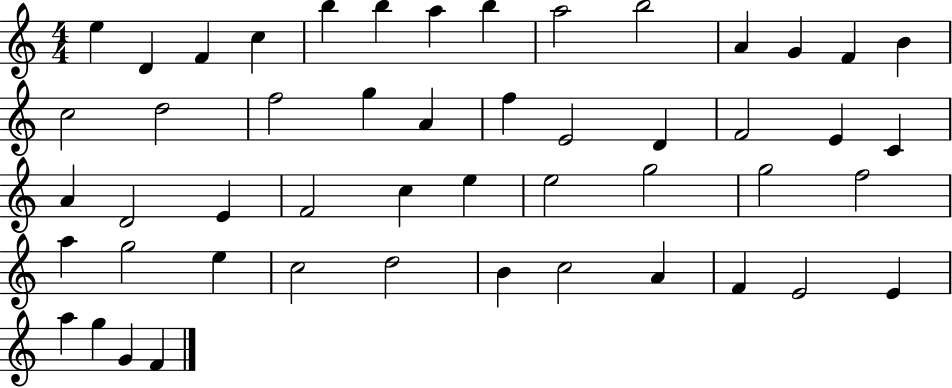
X:1
T:
M:4/4
L:1/8
K:C
e2 D2 F2 c2 | b2 b2 a2 b2 | a4 b4 | A2 G2 F2 B2 |
c4 d4 | f4 g2 A2 | f2 E4 D2 | F4 E2 C2 |
A2 D4 E2 | F4 c2 e2 | e4 g4 | g4 f4 |
a2 g4 e2 | c4 d4 | B2 c4 A2 | F2 E4 E2 |
a2 g2 G2 F2 |]